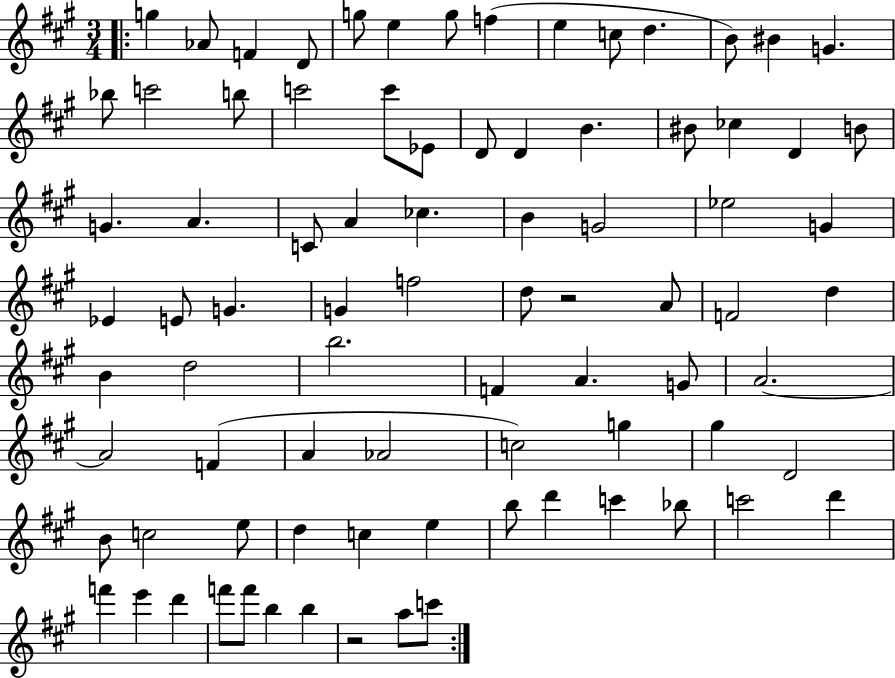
X:1
T:
M:3/4
L:1/8
K:A
|: =g2 _A =F2 D | =g e2 =g (=f2 | e2 =c d3 | B) ^B2 =G3 |
_b =c'4 =b | =c'4 =c' _E | D D2 B3 | ^B _c2 D2 =B |
=G3 A3 | =C A2 _c3 | B2 =G4 | _e4 =G2 |
_E2 =E =G3 | =G2 =f4 | d z4 A | =F4 d2 |
B2 d4 | b6 | =F2 A3 =G | A6- |
A4 (=F2 | A2 _A4 | =c4) =g2 | g2 D4 |
B =c4 e | d2 =c2 e2 | b d'2 =c'2 _b | =c'4 d'2 |
=f'2 e'2 d'2 | =f' =f' b2 b2 | z4 a =c' :|